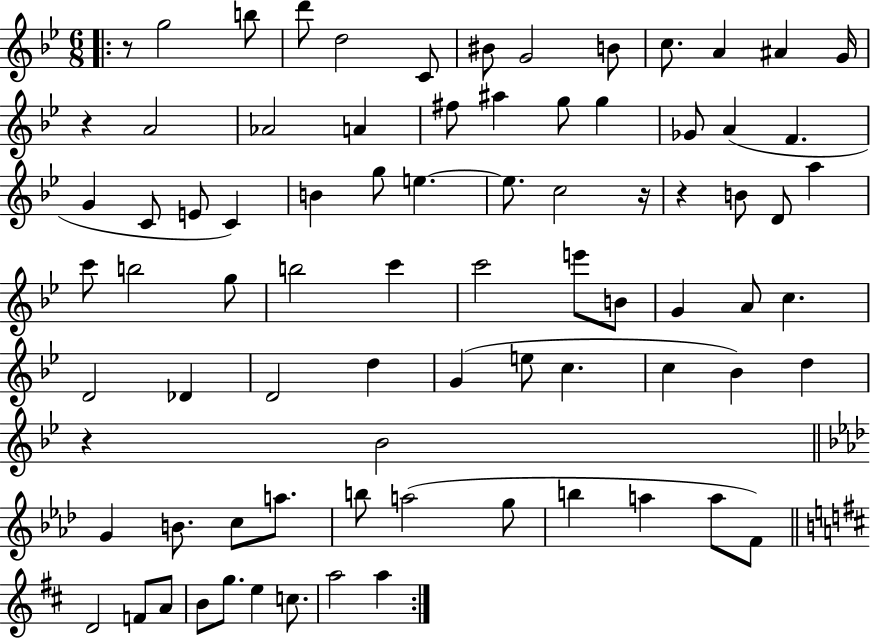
R/e G5/h B5/e D6/e D5/h C4/e B#4/e G4/h B4/e C5/e. A4/q A#4/q G4/s R/q A4/h Ab4/h A4/q F#5/e A#5/q G5/e G5/q Gb4/e A4/q F4/q. G4/q C4/e E4/e C4/q B4/q G5/e E5/q. E5/e. C5/h R/s R/q B4/e D4/e A5/q C6/e B5/h G5/e B5/h C6/q C6/h E6/e B4/e G4/q A4/e C5/q. D4/h Db4/q D4/h D5/q G4/q E5/e C5/q. C5/q Bb4/q D5/q R/q Bb4/h G4/q B4/e. C5/e A5/e. B5/e A5/h G5/e B5/q A5/q A5/e F4/e D4/h F4/e A4/e B4/e G5/e. E5/q C5/e. A5/h A5/q